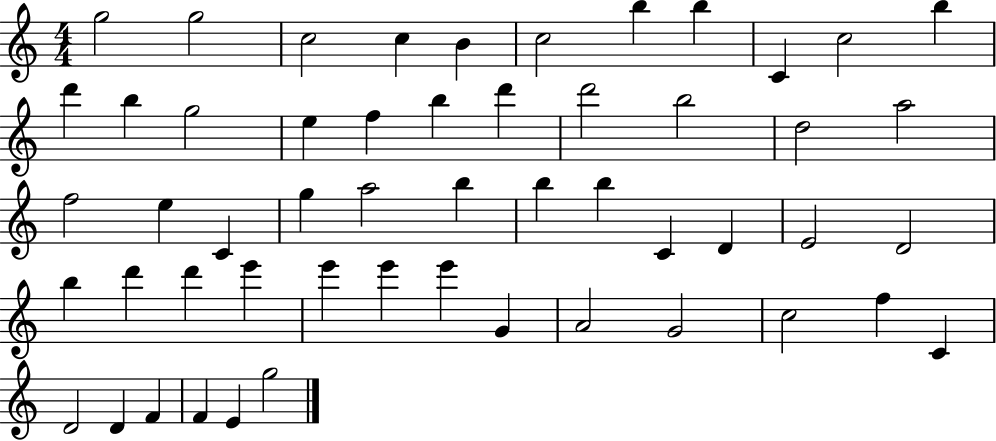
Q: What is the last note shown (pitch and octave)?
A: G5